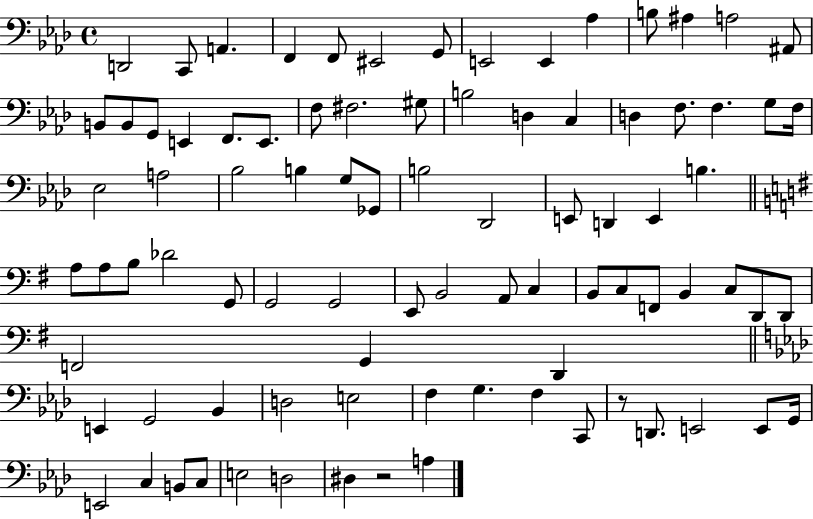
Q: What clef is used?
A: bass